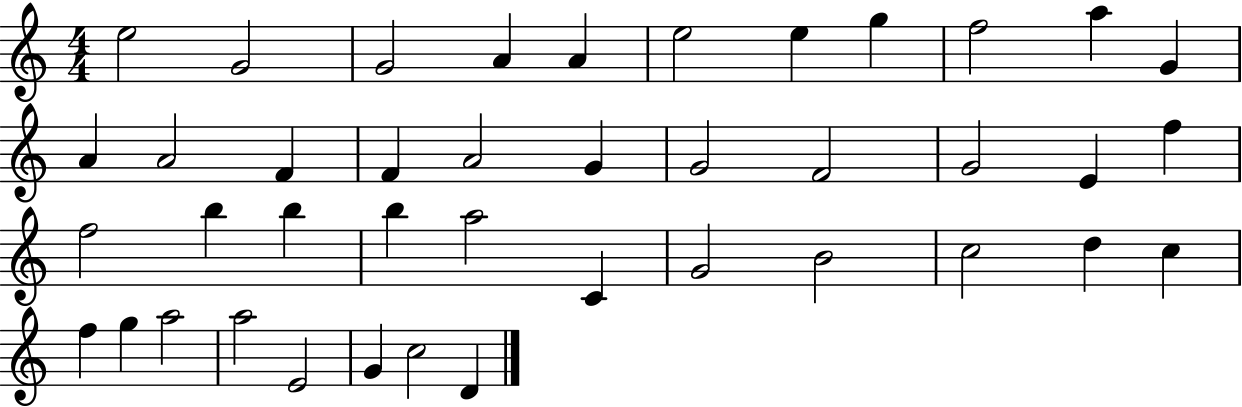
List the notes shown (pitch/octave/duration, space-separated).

E5/h G4/h G4/h A4/q A4/q E5/h E5/q G5/q F5/h A5/q G4/q A4/q A4/h F4/q F4/q A4/h G4/q G4/h F4/h G4/h E4/q F5/q F5/h B5/q B5/q B5/q A5/h C4/q G4/h B4/h C5/h D5/q C5/q F5/q G5/q A5/h A5/h E4/h G4/q C5/h D4/q